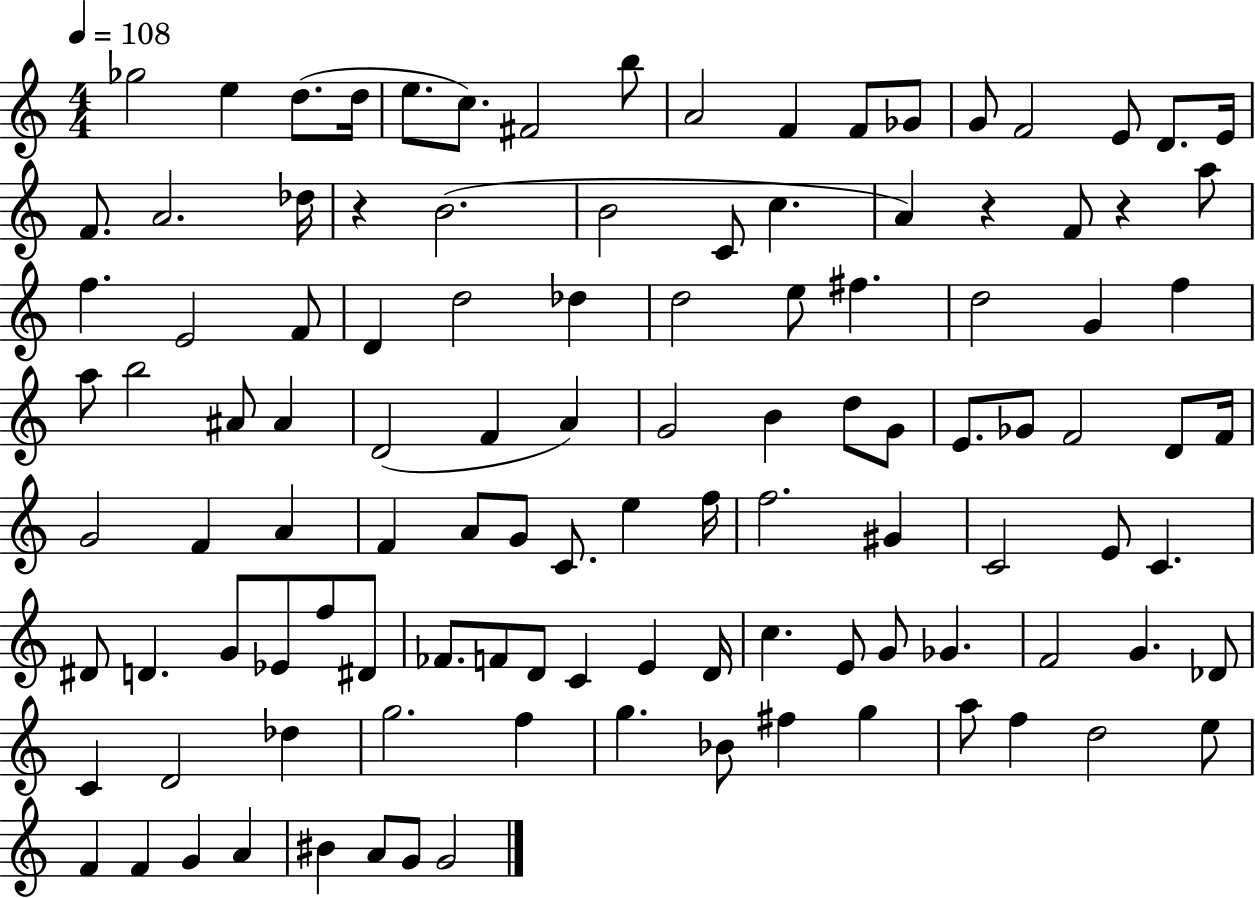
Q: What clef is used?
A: treble